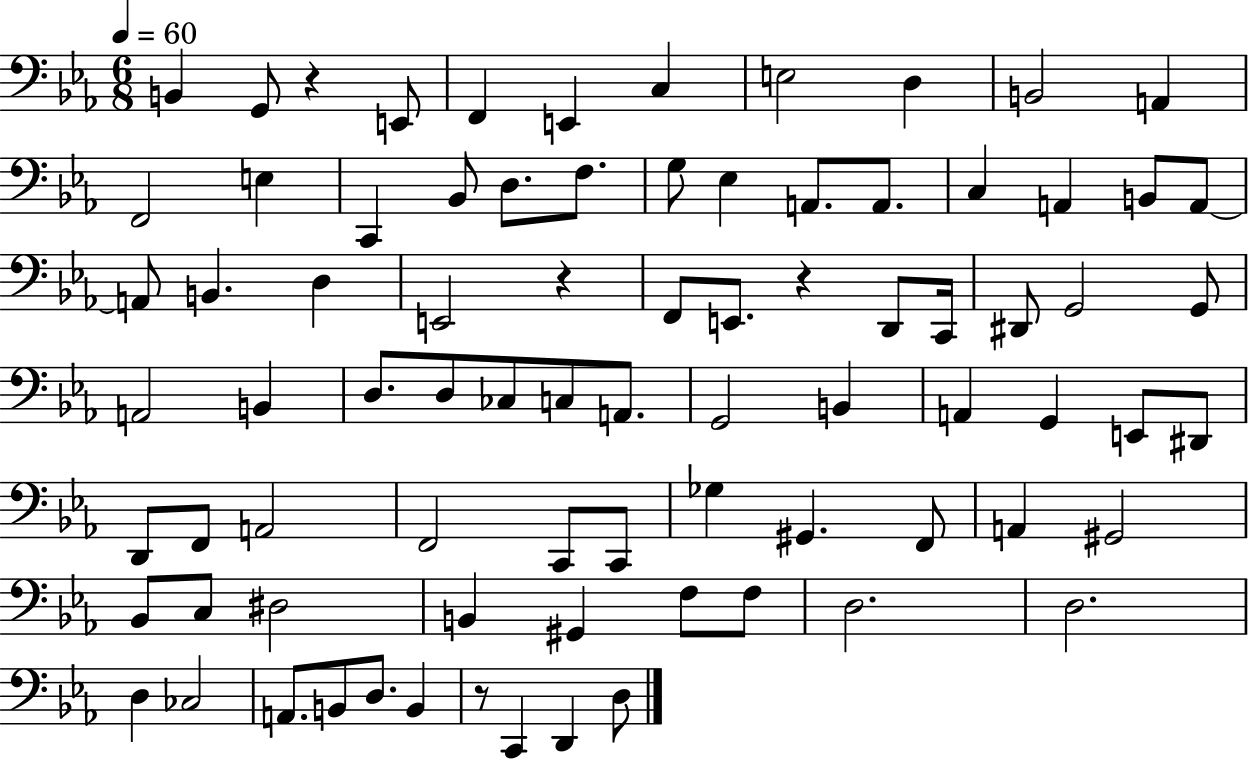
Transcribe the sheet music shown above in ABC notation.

X:1
T:
M:6/8
L:1/8
Q:1/4=60
K:Eb clef=bass
=B,,2 G,, z2 =E,, | F,,2 =E,,2 C,2 | =E,4 D,2 | =B,,4 =A,,2 |
F,,4 =E,2 | C,,2 B,, D,3/2 F,3/2 | G, E,2 =A,,3/2 =A,,3/2 | C,2 =A,,2 =B,, =A,,- |
=A,, =B,,3 D,2 | =E,,4 z2 | F,, =E,,3/2 z2 D,, C,,/2 | ^D,, G,,4 G,, |
=A,,4 =B,,2 | D,3/2 D, _C, =C, =A,,3/2 | G,,4 =B,,2 | =A,,2 G,,2 =E,, ^D,, |
D,, F,, =A,,4 | F,,4 C,, C,, | _G,2 ^G,,3 F,, | =A,,2 ^G,,4 |
B,, C, ^D,4 | =B,,2 ^G,,2 F, F, | D,6 | D,6 |
D,2 _C,4 | =A,,3/2 =B,, D,3/2 =B,,2 | z C,,2 D,,2 D, |]